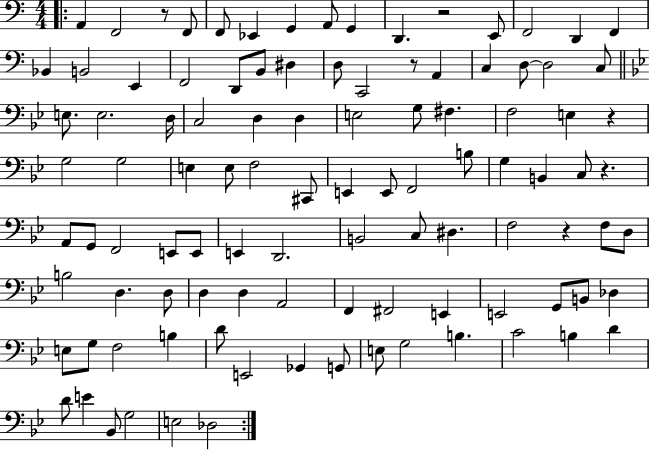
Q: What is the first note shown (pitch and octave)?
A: A2